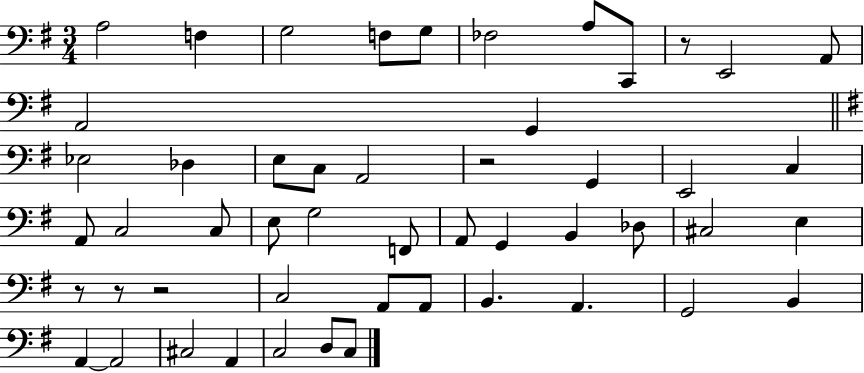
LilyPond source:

{
  \clef bass
  \numericTimeSignature
  \time 3/4
  \key g \major
  a2 f4 | g2 f8 g8 | fes2 a8 c,8 | r8 e,2 a,8 | \break a,2 g,4 | \bar "||" \break \key g \major ees2 des4 | e8 c8 a,2 | r2 g,4 | e,2 c4 | \break a,8 c2 c8 | e8 g2 f,8 | a,8 g,4 b,4 des8 | cis2 e4 | \break r8 r8 r2 | c2 a,8 a,8 | b,4. a,4. | g,2 b,4 | \break a,4~ a,2 | cis2 a,4 | c2 d8 c8 | \bar "|."
}